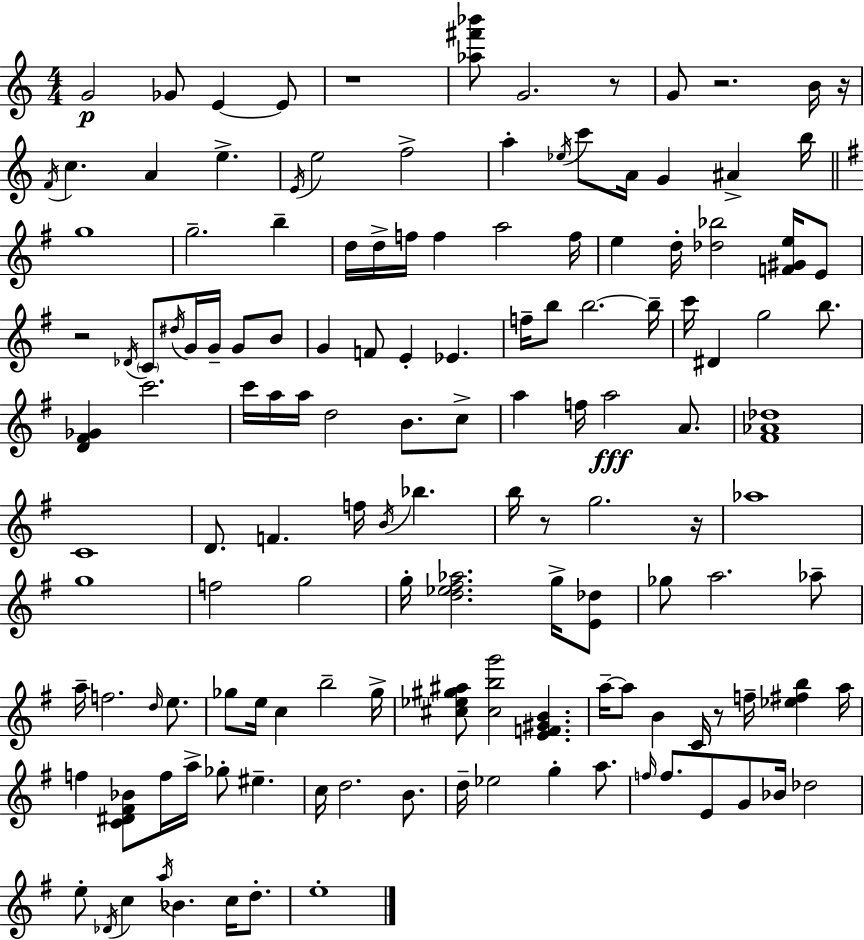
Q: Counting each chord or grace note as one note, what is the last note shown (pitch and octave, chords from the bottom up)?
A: E5